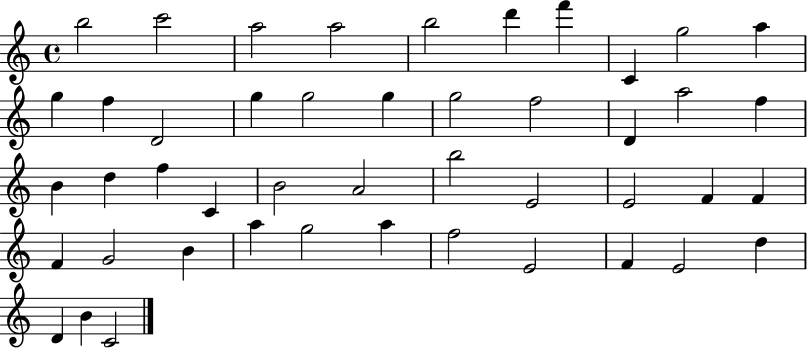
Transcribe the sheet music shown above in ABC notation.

X:1
T:
M:C
L:1/8
K:C
b4 c'4 | a4 a4 | b4 d'2 f'2 | C2 g4 a2 |
g2 f2 D4 | g2 g4 g2 | g4 f4 | D2 a4 f2 |
B2 d2 f2 C2 | B4 A4 | b4 E4 | E4 F2 F2 |
F2 G4 B2 | a2 g4 a2 | f4 E4 | F2 E4 d2 |
D2 B2 C4 |]